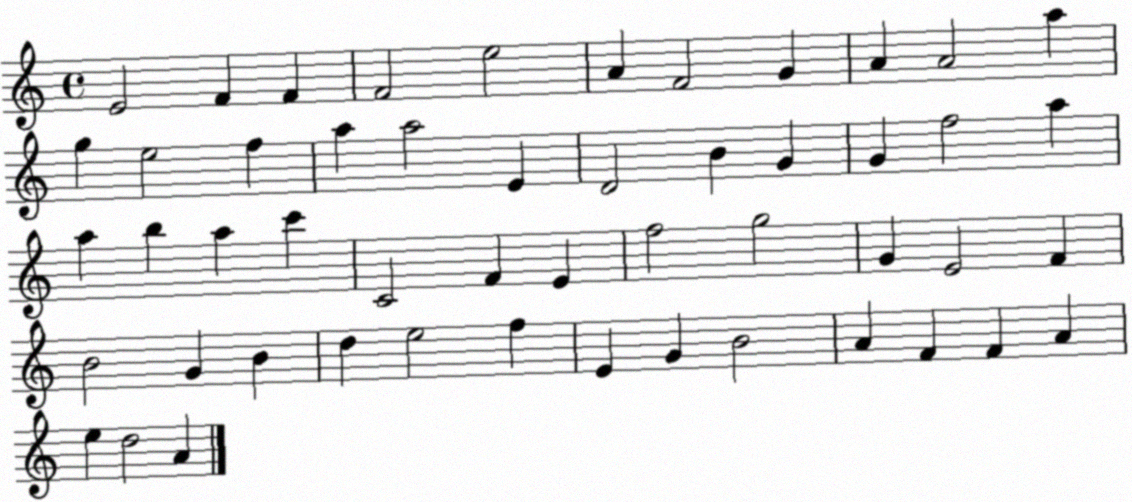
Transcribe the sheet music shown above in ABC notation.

X:1
T:
M:C
L:1/8
K:C
E4 F2 F2 | F4 e4 | A2 F4 G2 | A2 A4 a2 |
g2 e4 f2 | a2 a4 E2 | D4 B2 G2 | G2 f4 a2 |
a2 b2 a2 c'2 | C4 F2 E2 | f4 g4 | G2 E4 F2 |
B4 G2 B2 | d2 e4 f2 | E2 G2 B4 | A2 F2 F2 A2 |
e2 d4 A2 |]